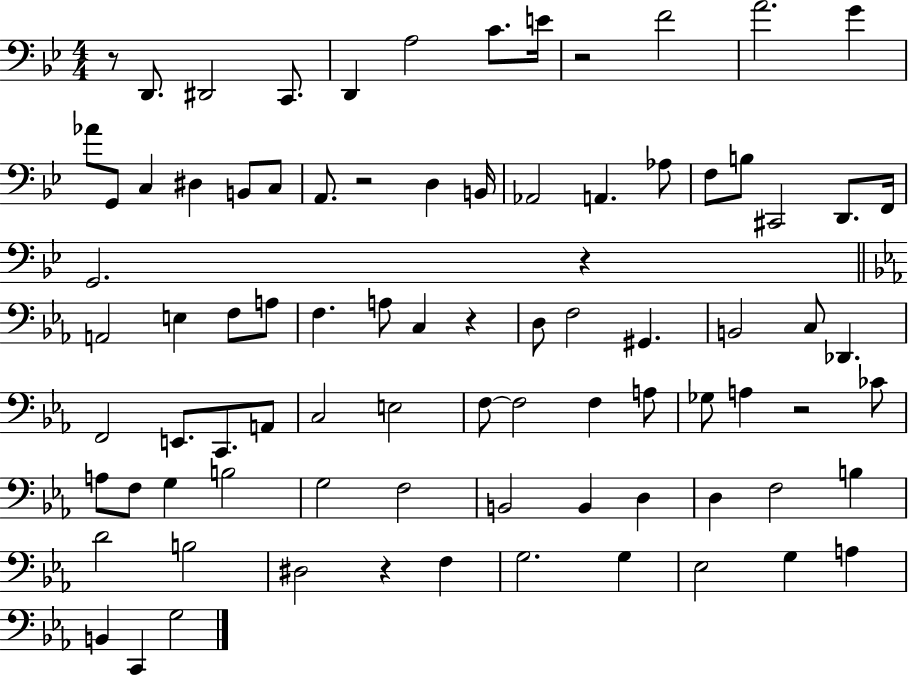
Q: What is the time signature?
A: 4/4